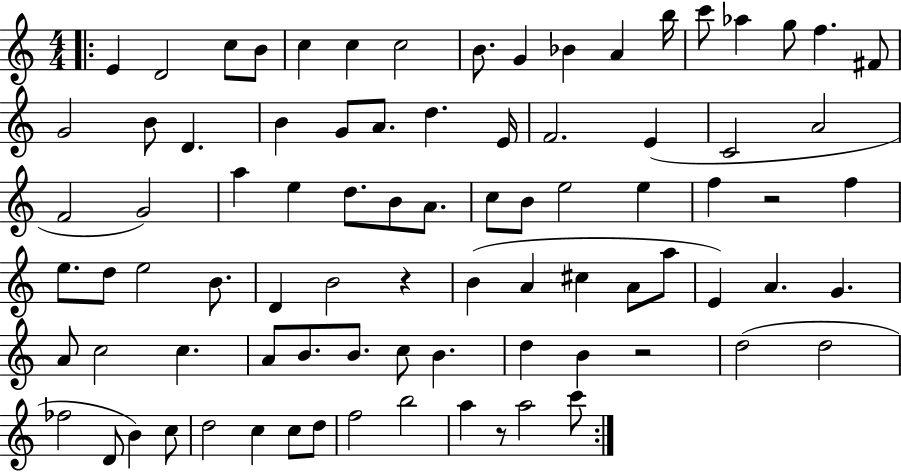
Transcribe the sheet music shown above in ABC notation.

X:1
T:
M:4/4
L:1/8
K:C
|: E2 D4 c B | c2 c2 c4 | B3/2 G2 _B2 A2 =b/2 | c' _a2 g f3 ^F |
G4 B D3 | B2 G A3/2 d3 E/2 | F6 (E2 | C4 A4 |
F4 G4) | a2 e2 d3/2 B A3/2 | c B e4 e2 | f2 z4 f2 |
e3/2 d e4 B3/2 | D2 B4 z2 | (B2 A2 ^c2 A a | E2) A3 G3 |
A c4 c3 | A B3/2 B3/2 c B3 | d2 B2 z4 | (d4 d4 |
_f4 D B2) c | d4 c2 c d | f4 b4 | a2 z a4 c' :|